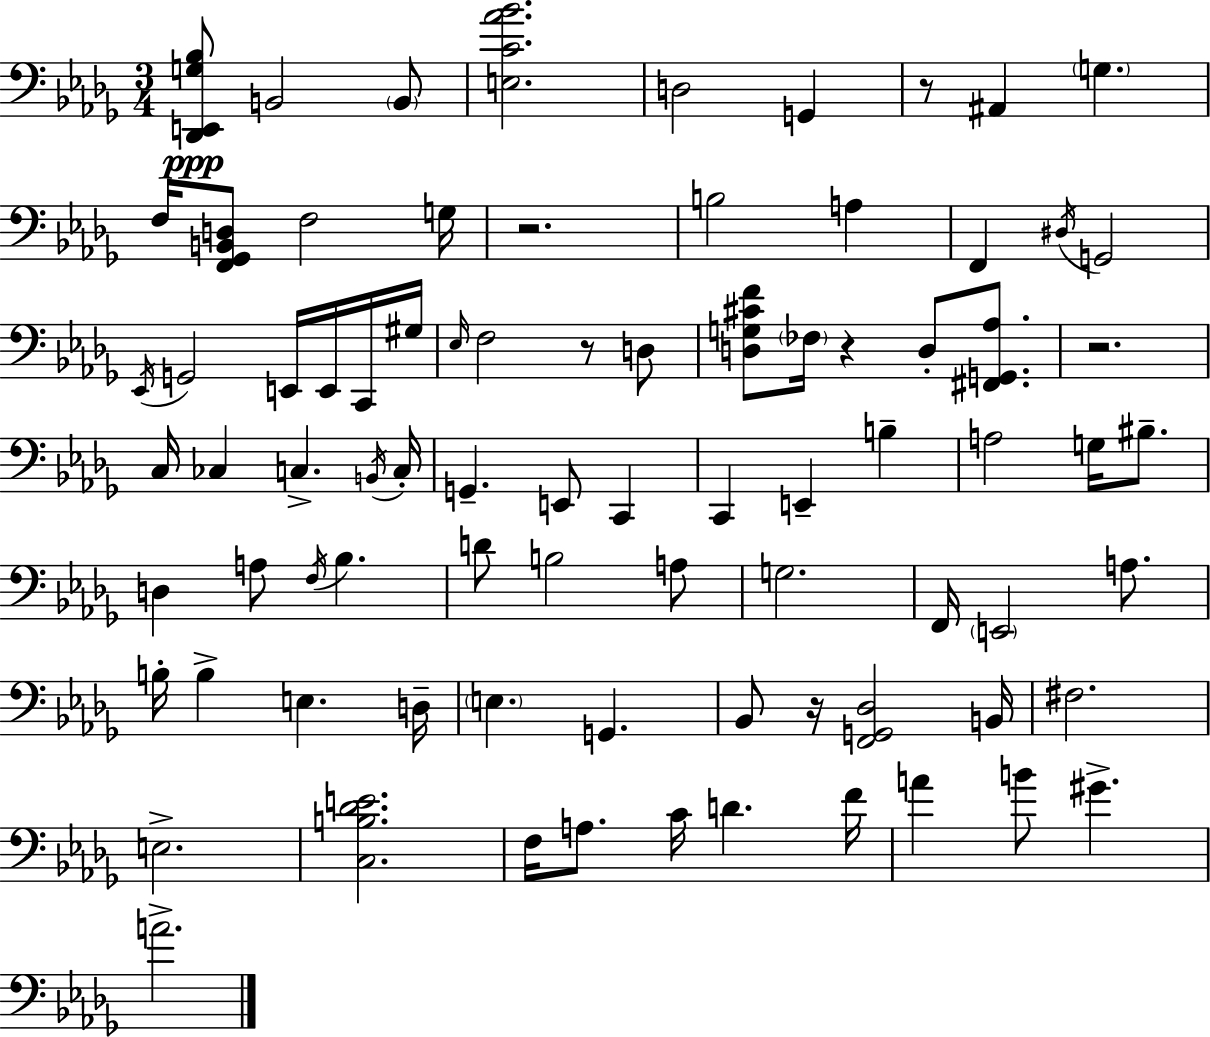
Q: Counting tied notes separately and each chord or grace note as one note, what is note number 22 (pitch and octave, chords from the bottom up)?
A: C2